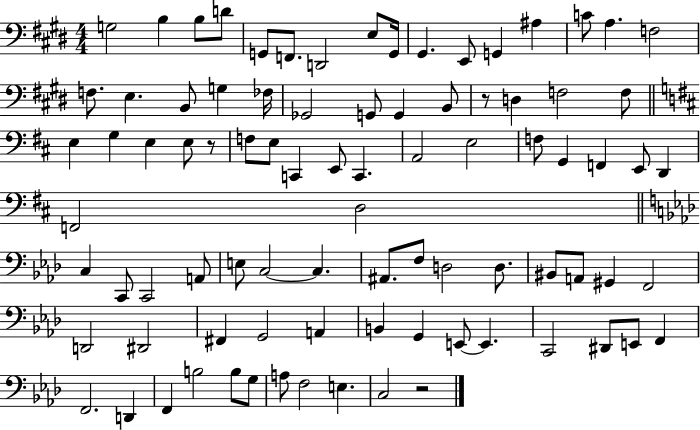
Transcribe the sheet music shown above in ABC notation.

X:1
T:
M:4/4
L:1/8
K:E clef=bass
=G,4 B,2 B, =D | =G,, =F,,3/2 =D,,4 E, =G,,/2 | G,,3 E,, =G,,2 ^A,2 | =C A,3 =F,4 |
=F,3/2 E,3 B,, =G,2 _F,/2 | _G,,4 =G,, =G,,2 B,, | z =D,2 =F,4 =F, ||
K:D clef=bass
E,2 G,2 E,2 E, z | =F, E, =C,,2 E,, =C,,3 | A,,4 E,4 | =F, G,,2 =F,,2 E,, D,,2 |
=F,,4 D,4 ||
K:Fm clef=bass
C,2 C,, C,,4 =A,, | =E, C,4- C,3 | ^A,,3/2 F, =D,4 =D,3/2 | ^B,, =A,, ^G,,2 F,,4 |
=D,,4 ^D,,4 | ^F,,2 G,,4 =A,,2 | =B,,2 G,,2 =E,,- =E,,3 | C,,4 ^D,, =E,, F,,2 |
F,,6 =D,,2 | F,,2 =B,4 =B, G, | =A, F,4 =E,3 | C,4 z4 |]